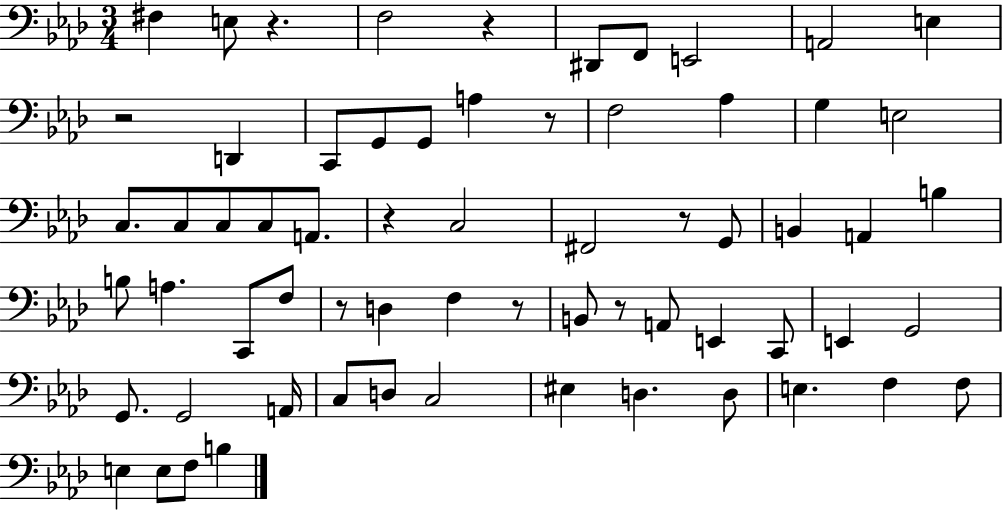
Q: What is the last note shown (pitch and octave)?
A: B3